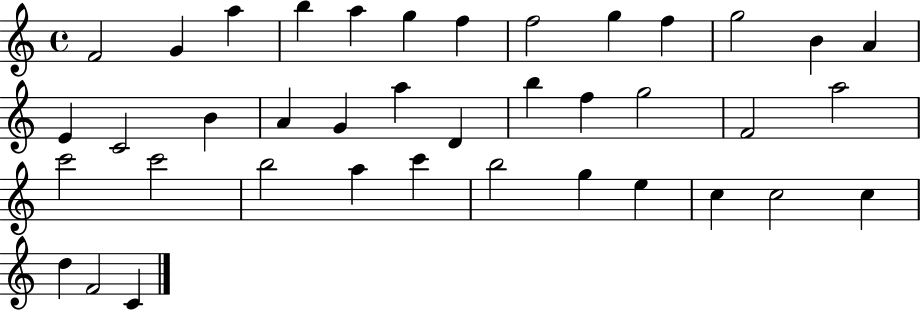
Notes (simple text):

F4/h G4/q A5/q B5/q A5/q G5/q F5/q F5/h G5/q F5/q G5/h B4/q A4/q E4/q C4/h B4/q A4/q G4/q A5/q D4/q B5/q F5/q G5/h F4/h A5/h C6/h C6/h B5/h A5/q C6/q B5/h G5/q E5/q C5/q C5/h C5/q D5/q F4/h C4/q